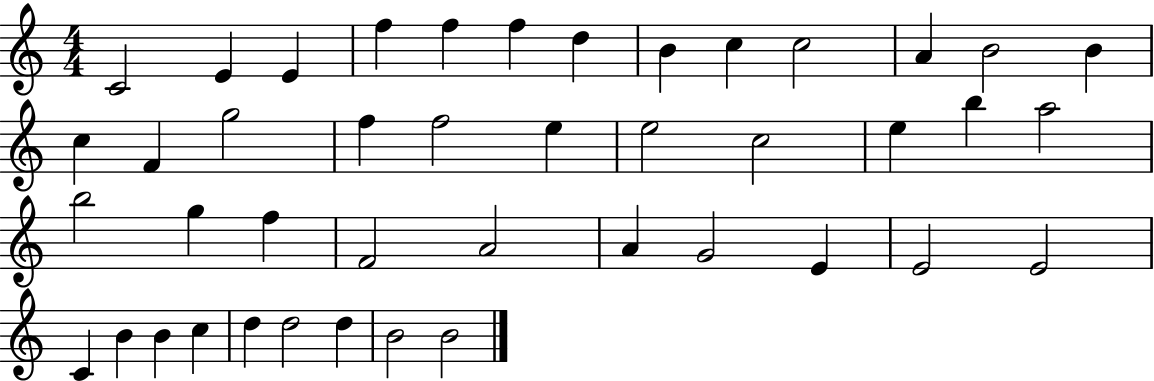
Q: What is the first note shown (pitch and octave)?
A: C4